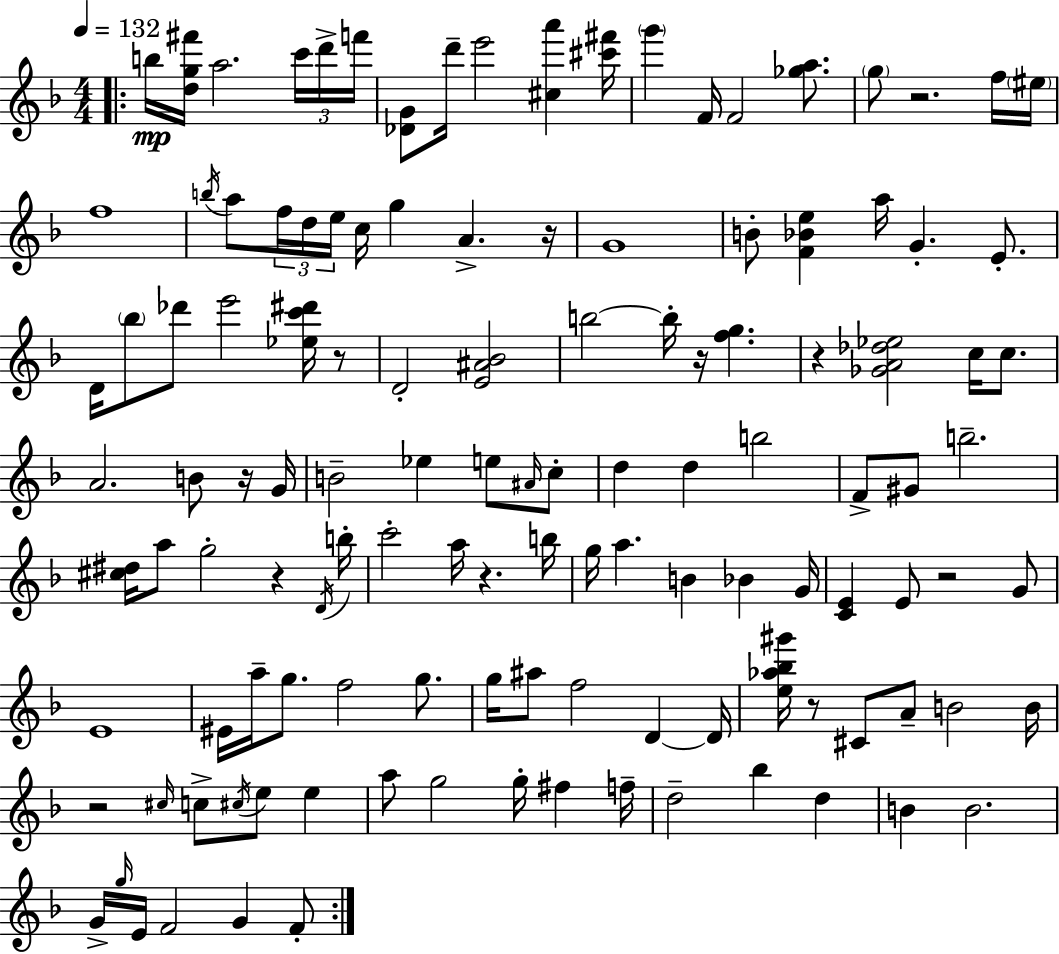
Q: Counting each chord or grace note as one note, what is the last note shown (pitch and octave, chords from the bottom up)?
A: F4